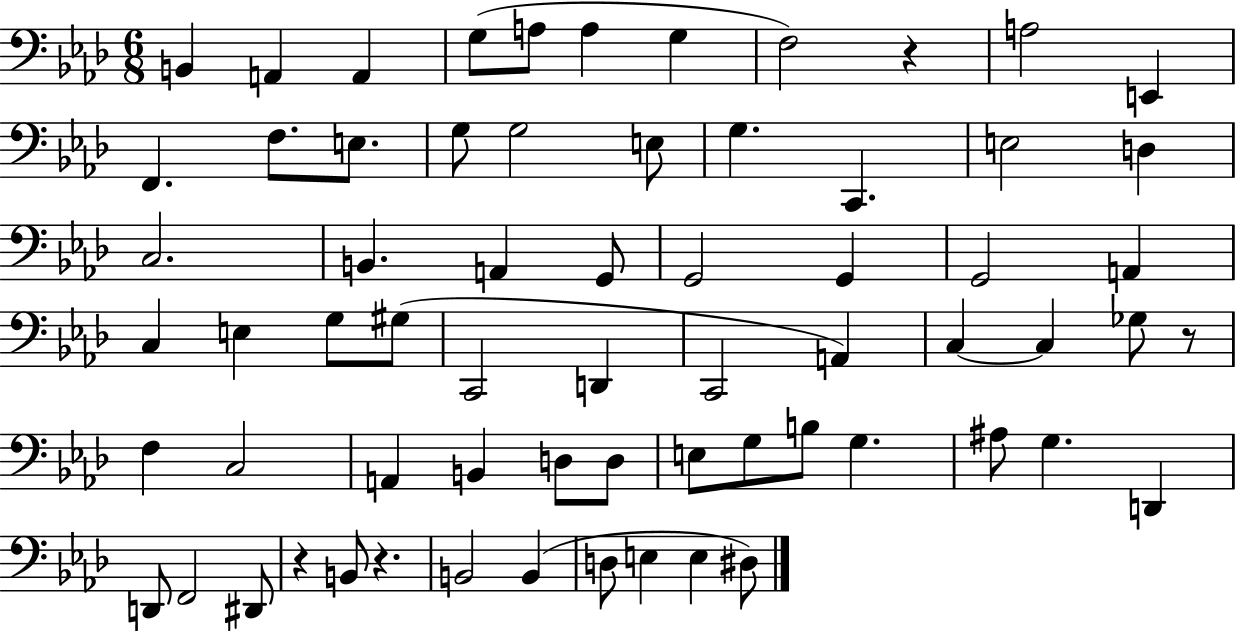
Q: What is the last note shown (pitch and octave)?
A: D#3